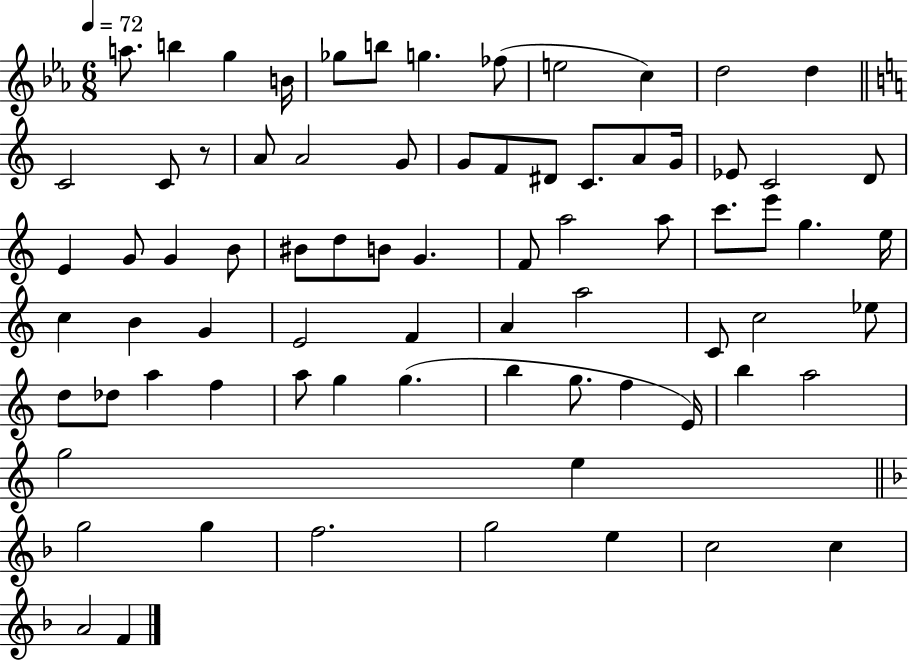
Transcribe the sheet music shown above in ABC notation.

X:1
T:
M:6/8
L:1/8
Q:1/4=72
K:Eb
=a3/2 =b2 g2 =B/2 | _g =b =g3 (_f | =e4 c2) | d4 d2 ||
K:Am
C4 C z | A A4 G | G F ^D C3/2 A G/2 | _E C4 D |
E2 G G2 B | ^B d =B G3 | F a4 a | c'3/2 e' g3 e/2 |
c2 B2 G2 | E4 F2 | A2 a4 | C c4 _e |
d _d a2 f2 | a g2 (g3 | b2 g3/2 f2 E/2) | b2 a4 |
g4 e2 ||
K:Dm
g4 g2 | f6 | g4 e2 | c4 c2 |
A4 F2 |]